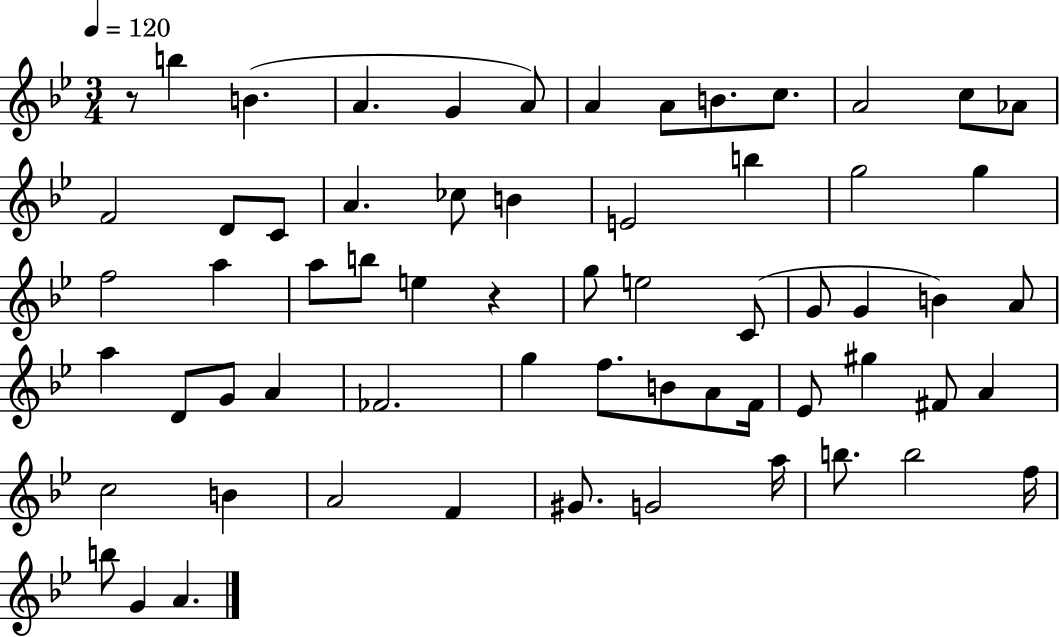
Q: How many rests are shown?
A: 2